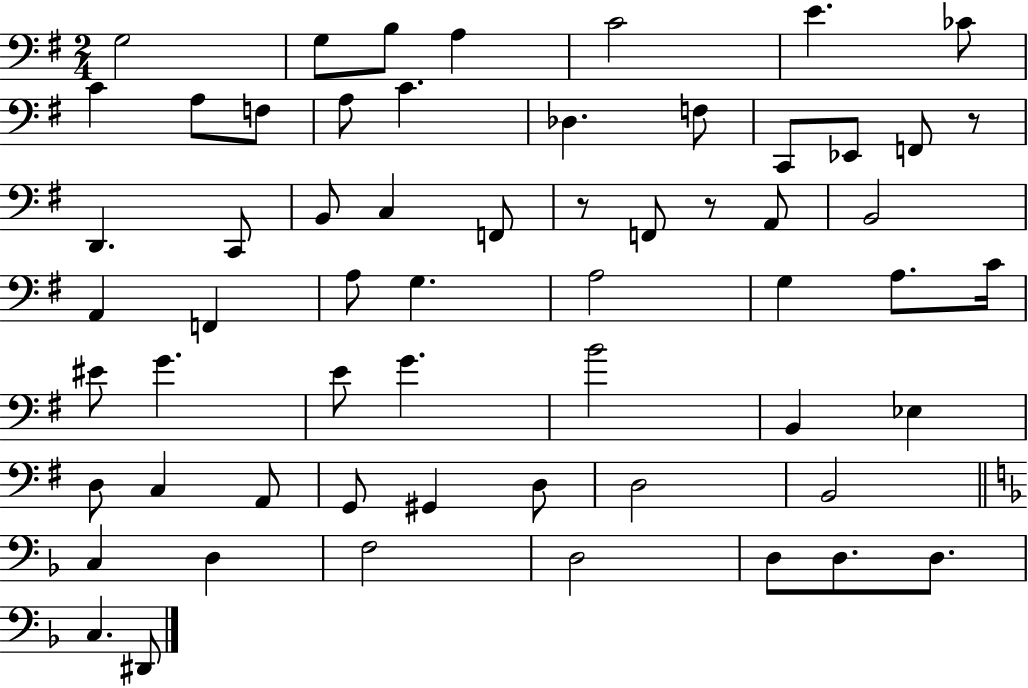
X:1
T:
M:2/4
L:1/8
K:G clef=bass
G,4 | G, B, A,2 | C4 | E3 _C |
C2 A, =F, | A, C3 | _D,3 =F, | C,, _E,, =F,, z |
D,,3 C,, | B,, C,2 =F,, | z =F,, z A,, | B,,4 |
A,,2 =F,,2 | A, G,3 | A,4 | G,2 A,3/2 C/2 |
^E G3 | E G3 | B4 | B,,2 _E,2 |
D, C,2 A,, | G,, ^G,,2 D, | D,4 | B,,4 ||
K:F clef=bass
C,2 D,2 | F,4 | D,4 | D, D,3/2 D,3/2 |
C,3 ^D,, |]